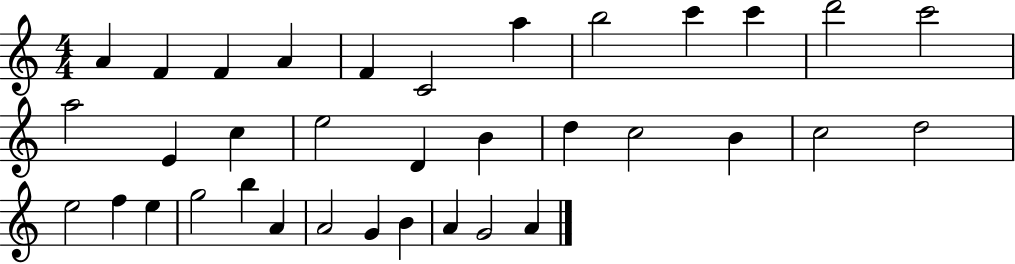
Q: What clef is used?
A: treble